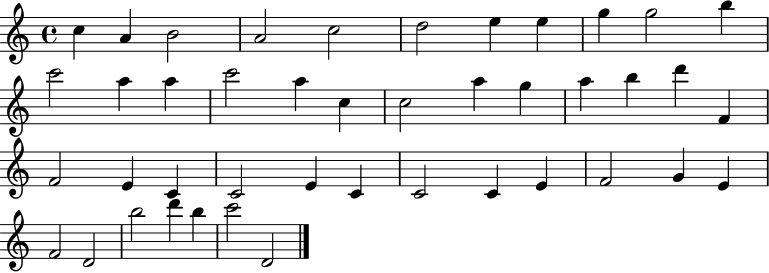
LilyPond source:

{
  \clef treble
  \time 4/4
  \defaultTimeSignature
  \key c \major
  c''4 a'4 b'2 | a'2 c''2 | d''2 e''4 e''4 | g''4 g''2 b''4 | \break c'''2 a''4 a''4 | c'''2 a''4 c''4 | c''2 a''4 g''4 | a''4 b''4 d'''4 f'4 | \break f'2 e'4 c'4 | c'2 e'4 c'4 | c'2 c'4 e'4 | f'2 g'4 e'4 | \break f'2 d'2 | b''2 d'''4 b''4 | c'''2 d'2 | \bar "|."
}